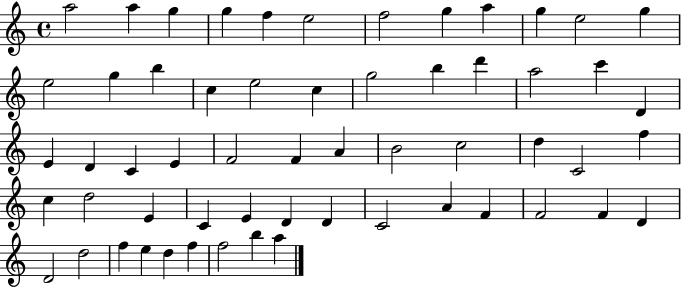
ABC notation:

X:1
T:
M:C
L:1/8
K:C
a4 a2 g2 | g2 f2 e4 | f4 g2 a2 | g2 e4 g2 |
e4 g2 b2 | c2 e4 c2 | g4 b2 d'2 | a4 c'2 D2 |
E2 D2 C2 E2 | F4 F2 A2 | B4 c4 | d2 C4 f2 |
c2 d4 E2 | C2 E2 D2 D2 | C4 A2 F2 | F4 F2 D2 |
D4 d4 | f2 e2 d2 f2 | f4 b2 a2 |]